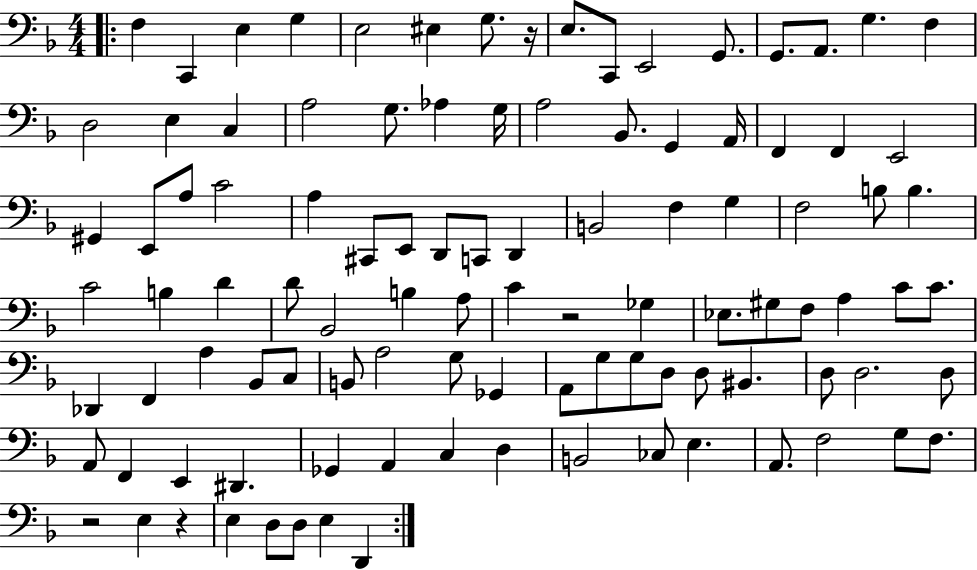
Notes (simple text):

F3/q C2/q E3/q G3/q E3/h E#3/q G3/e. R/s E3/e. C2/e E2/h G2/e. G2/e. A2/e. G3/q. F3/q D3/h E3/q C3/q A3/h G3/e. Ab3/q G3/s A3/h Bb2/e. G2/q A2/s F2/q F2/q E2/h G#2/q E2/e A3/e C4/h A3/q C#2/e E2/e D2/e C2/e D2/q B2/h F3/q G3/q F3/h B3/e B3/q. C4/h B3/q D4/q D4/e Bb2/h B3/q A3/e C4/q R/h Gb3/q Eb3/e. G#3/e F3/e A3/q C4/e C4/e. Db2/q F2/q A3/q Bb2/e C3/e B2/e A3/h G3/e Gb2/q A2/e G3/e G3/e D3/e D3/e B#2/q. D3/e D3/h. D3/e A2/e F2/q E2/q D#2/q. Gb2/q A2/q C3/q D3/q B2/h Cb3/e E3/q. A2/e. F3/h G3/e F3/e. R/h E3/q R/q E3/q D3/e D3/e E3/q D2/q